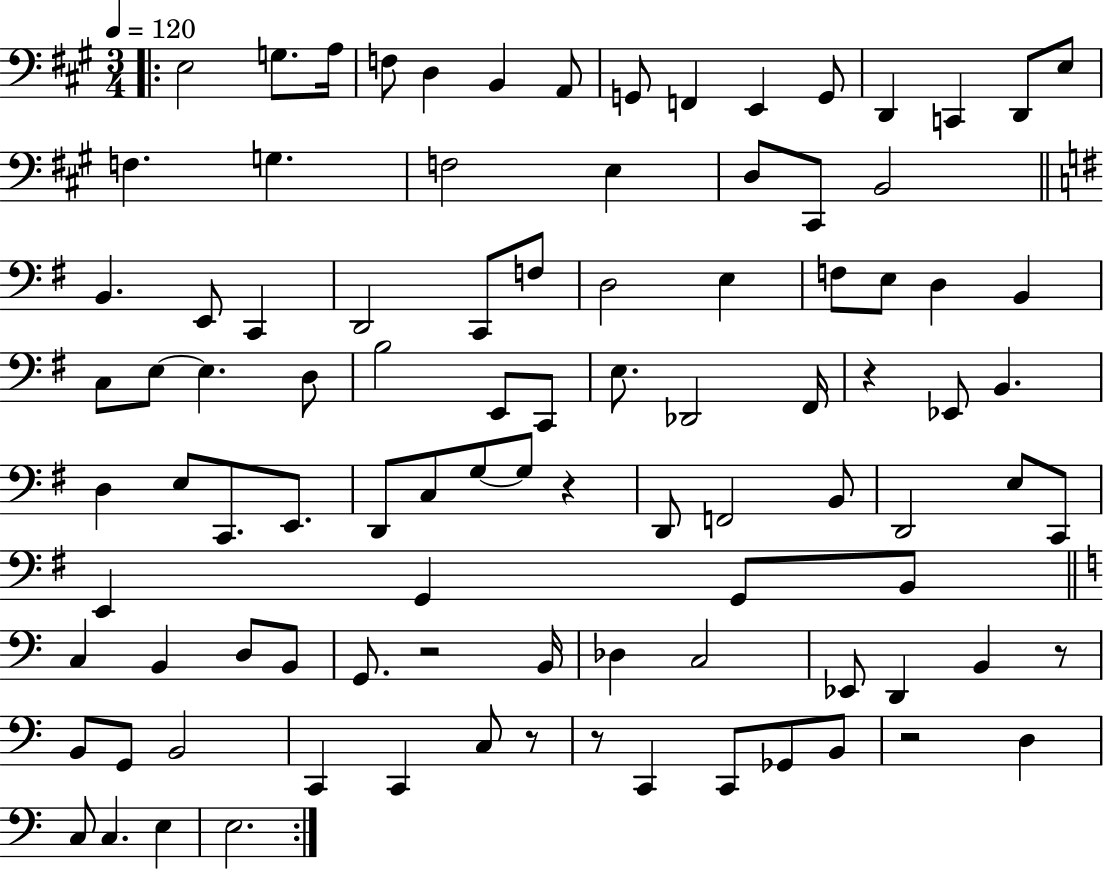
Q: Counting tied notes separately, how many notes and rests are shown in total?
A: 97